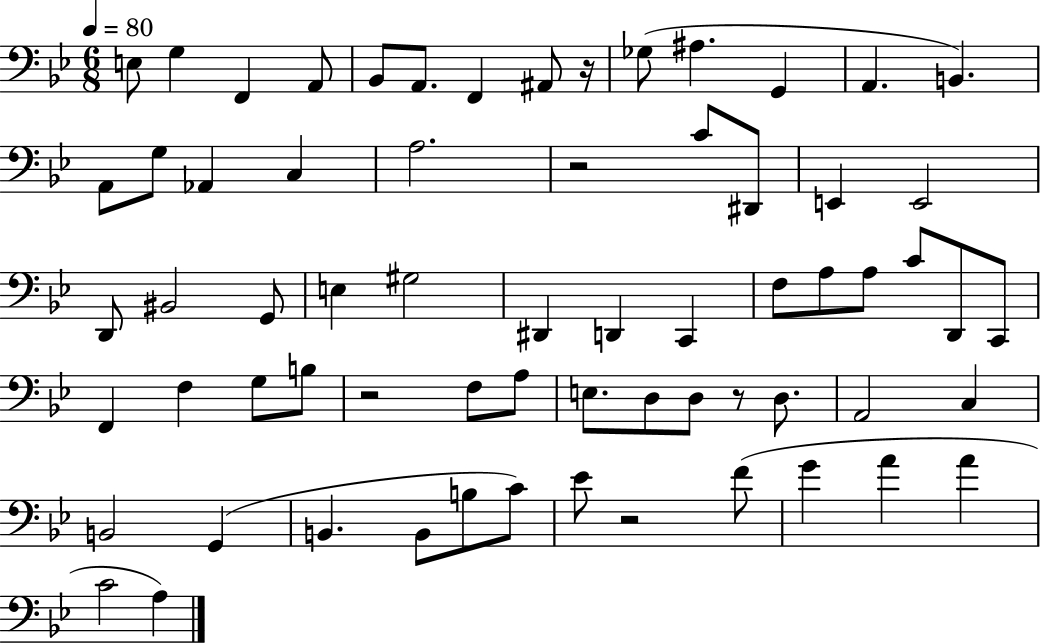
E3/e G3/q F2/q A2/e Bb2/e A2/e. F2/q A#2/e R/s Gb3/e A#3/q. G2/q A2/q. B2/q. A2/e G3/e Ab2/q C3/q A3/h. R/h C4/e D#2/e E2/q E2/h D2/e B#2/h G2/e E3/q G#3/h D#2/q D2/q C2/q F3/e A3/e A3/e C4/e D2/e C2/e F2/q F3/q G3/e B3/e R/h F3/e A3/e E3/e. D3/e D3/e R/e D3/e. A2/h C3/q B2/h G2/q B2/q. B2/e B3/e C4/e Eb4/e R/h F4/e G4/q A4/q A4/q C4/h A3/q